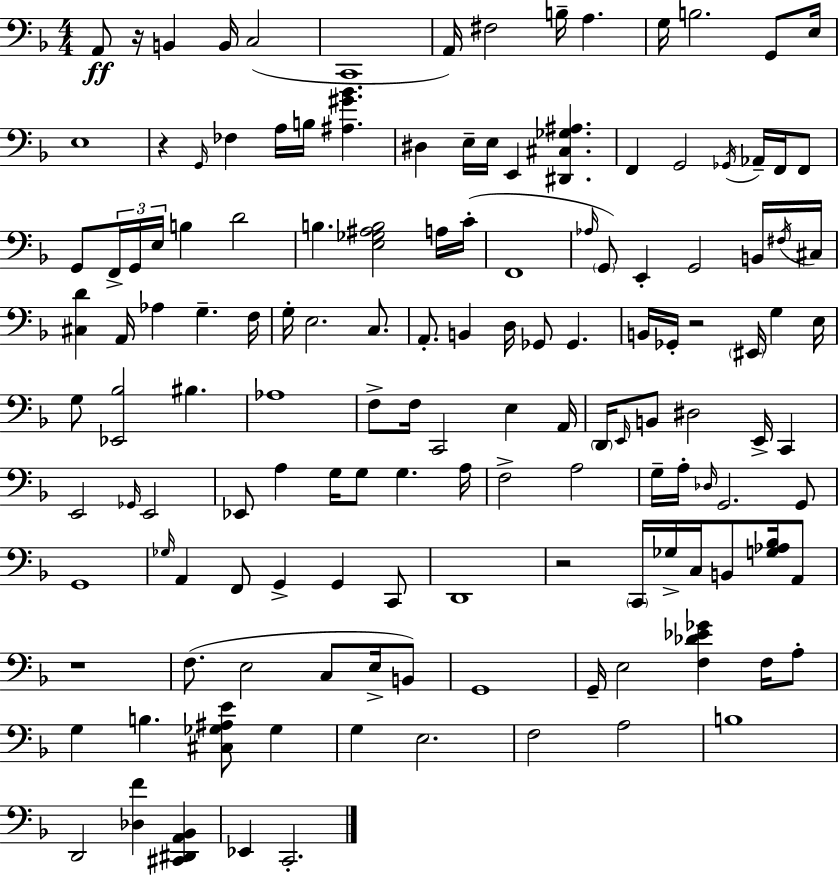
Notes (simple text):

A2/e R/s B2/q B2/s C3/h C2/w A2/s F#3/h B3/s A3/q. G3/s B3/h. G2/e E3/s E3/w R/q {G2/s} Fb3/q A3/s B3/s [A#3,G#4,Bb4]/q. D#3/q E3/s E3/s E2/q [D#2,C#3,Gb3,A#3]/q. F2/q G2/h {Gb2/s} Ab2/s F2/s F2/e G2/e 3(F2/s G2/s E3/s) B3/q D4/h B3/q. [E3,Gb3,A#3,B3]/h A3/s C4/s F2/w {Ab3/s} G2/e E2/q G2/h B2/s {F#3/s} C#3/s [C#3,D4]/q A2/s Ab3/q G3/q. F3/s G3/s E3/h. C3/e. A2/e. B2/q D3/s Gb2/e Gb2/q. B2/s Gb2/s R/h E#2/s G3/q E3/s G3/e [Eb2,Bb3]/h B#3/q. Ab3/w F3/e F3/s C2/h E3/q A2/s D2/s {E2/s} B2/e D#3/h E2/s C2/q E2/h {Gb2/s} E2/h Eb2/e A3/q G3/s G3/e G3/q. A3/s F3/h A3/h G3/s A3/s {Db3/s} G2/h. G2/e G2/w {Gb3/s} A2/q F2/e G2/q G2/q C2/e D2/w R/h C2/s Gb3/s C3/s B2/e [G3,Ab3,Bb3]/s A2/e R/w F3/e. E3/h C3/e E3/s B2/e G2/w G2/s E3/h [F3,Db4,Eb4,Gb4]/q F3/s A3/e G3/q B3/q. [C#3,Gb3,A#3,E4]/e Gb3/q G3/q E3/h. F3/h A3/h B3/w D2/h [Db3,F4]/q [C#2,D#2,A2,Bb2]/q Eb2/q C2/h.